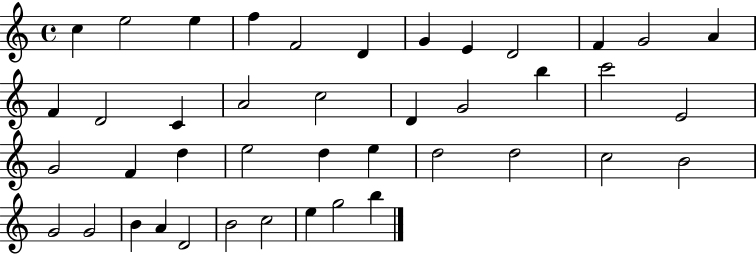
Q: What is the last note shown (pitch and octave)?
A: B5